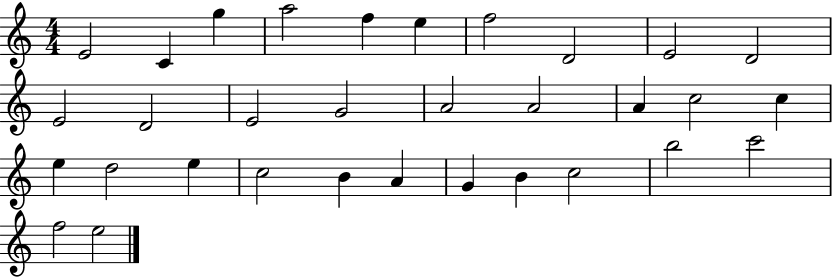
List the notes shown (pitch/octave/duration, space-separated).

E4/h C4/q G5/q A5/h F5/q E5/q F5/h D4/h E4/h D4/h E4/h D4/h E4/h G4/h A4/h A4/h A4/q C5/h C5/q E5/q D5/h E5/q C5/h B4/q A4/q G4/q B4/q C5/h B5/h C6/h F5/h E5/h